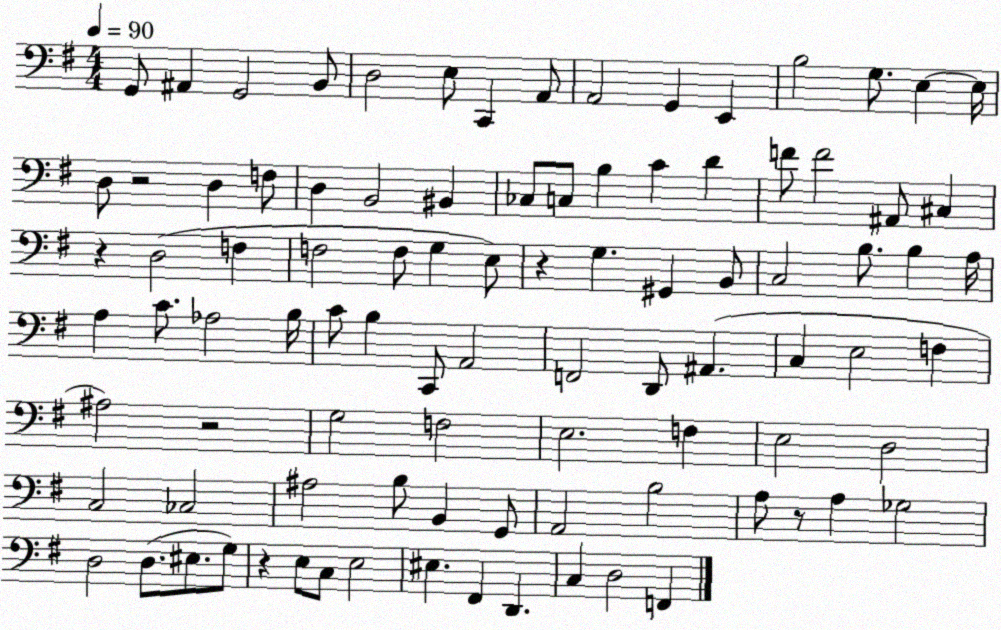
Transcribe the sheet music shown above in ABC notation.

X:1
T:
M:4/4
L:1/8
Q:1/4=90
K:G clef=bass
G,, ^A,,2 G,,4 B,, | D,4 E, C,,2 A,, | A,,4 G,,2 E,,2 | B,4 G,3/2 E,2- E,/2 |
D, z4 D,2 =F, | D,2 B,,4 ^B,,2 | _C, =C, B,2 =C2 D2 | =F =F4 ^A,, ^C,2 |
z2 (D,4 =F,2 | =F,4 =F, G,2 E,) | z2 G,3 ^G,,2 B,, | C,4 B,3/2 B,2 A,/2 |
A,2 C3/2 _A,4 B,/2 | C B,2 C,, A,,4 | =F,,4 D,, (^A,,3 | C,2 E,4 =F,2 |
^A,4) z4 | G,4 =F,4 | E,6 =F,2 | E,4 D,4 |
C,4 _C,4 | ^A,4 B, B,,2 G,, | A,,4 B,4 | A, z A,2 _G,4 |
D,4 (D,3/2 ^E,3/2 G,) | z2 E, C, E,4 | ^E,3 F,,2 D,,3 | C,2 D,4 =F,,2 |]